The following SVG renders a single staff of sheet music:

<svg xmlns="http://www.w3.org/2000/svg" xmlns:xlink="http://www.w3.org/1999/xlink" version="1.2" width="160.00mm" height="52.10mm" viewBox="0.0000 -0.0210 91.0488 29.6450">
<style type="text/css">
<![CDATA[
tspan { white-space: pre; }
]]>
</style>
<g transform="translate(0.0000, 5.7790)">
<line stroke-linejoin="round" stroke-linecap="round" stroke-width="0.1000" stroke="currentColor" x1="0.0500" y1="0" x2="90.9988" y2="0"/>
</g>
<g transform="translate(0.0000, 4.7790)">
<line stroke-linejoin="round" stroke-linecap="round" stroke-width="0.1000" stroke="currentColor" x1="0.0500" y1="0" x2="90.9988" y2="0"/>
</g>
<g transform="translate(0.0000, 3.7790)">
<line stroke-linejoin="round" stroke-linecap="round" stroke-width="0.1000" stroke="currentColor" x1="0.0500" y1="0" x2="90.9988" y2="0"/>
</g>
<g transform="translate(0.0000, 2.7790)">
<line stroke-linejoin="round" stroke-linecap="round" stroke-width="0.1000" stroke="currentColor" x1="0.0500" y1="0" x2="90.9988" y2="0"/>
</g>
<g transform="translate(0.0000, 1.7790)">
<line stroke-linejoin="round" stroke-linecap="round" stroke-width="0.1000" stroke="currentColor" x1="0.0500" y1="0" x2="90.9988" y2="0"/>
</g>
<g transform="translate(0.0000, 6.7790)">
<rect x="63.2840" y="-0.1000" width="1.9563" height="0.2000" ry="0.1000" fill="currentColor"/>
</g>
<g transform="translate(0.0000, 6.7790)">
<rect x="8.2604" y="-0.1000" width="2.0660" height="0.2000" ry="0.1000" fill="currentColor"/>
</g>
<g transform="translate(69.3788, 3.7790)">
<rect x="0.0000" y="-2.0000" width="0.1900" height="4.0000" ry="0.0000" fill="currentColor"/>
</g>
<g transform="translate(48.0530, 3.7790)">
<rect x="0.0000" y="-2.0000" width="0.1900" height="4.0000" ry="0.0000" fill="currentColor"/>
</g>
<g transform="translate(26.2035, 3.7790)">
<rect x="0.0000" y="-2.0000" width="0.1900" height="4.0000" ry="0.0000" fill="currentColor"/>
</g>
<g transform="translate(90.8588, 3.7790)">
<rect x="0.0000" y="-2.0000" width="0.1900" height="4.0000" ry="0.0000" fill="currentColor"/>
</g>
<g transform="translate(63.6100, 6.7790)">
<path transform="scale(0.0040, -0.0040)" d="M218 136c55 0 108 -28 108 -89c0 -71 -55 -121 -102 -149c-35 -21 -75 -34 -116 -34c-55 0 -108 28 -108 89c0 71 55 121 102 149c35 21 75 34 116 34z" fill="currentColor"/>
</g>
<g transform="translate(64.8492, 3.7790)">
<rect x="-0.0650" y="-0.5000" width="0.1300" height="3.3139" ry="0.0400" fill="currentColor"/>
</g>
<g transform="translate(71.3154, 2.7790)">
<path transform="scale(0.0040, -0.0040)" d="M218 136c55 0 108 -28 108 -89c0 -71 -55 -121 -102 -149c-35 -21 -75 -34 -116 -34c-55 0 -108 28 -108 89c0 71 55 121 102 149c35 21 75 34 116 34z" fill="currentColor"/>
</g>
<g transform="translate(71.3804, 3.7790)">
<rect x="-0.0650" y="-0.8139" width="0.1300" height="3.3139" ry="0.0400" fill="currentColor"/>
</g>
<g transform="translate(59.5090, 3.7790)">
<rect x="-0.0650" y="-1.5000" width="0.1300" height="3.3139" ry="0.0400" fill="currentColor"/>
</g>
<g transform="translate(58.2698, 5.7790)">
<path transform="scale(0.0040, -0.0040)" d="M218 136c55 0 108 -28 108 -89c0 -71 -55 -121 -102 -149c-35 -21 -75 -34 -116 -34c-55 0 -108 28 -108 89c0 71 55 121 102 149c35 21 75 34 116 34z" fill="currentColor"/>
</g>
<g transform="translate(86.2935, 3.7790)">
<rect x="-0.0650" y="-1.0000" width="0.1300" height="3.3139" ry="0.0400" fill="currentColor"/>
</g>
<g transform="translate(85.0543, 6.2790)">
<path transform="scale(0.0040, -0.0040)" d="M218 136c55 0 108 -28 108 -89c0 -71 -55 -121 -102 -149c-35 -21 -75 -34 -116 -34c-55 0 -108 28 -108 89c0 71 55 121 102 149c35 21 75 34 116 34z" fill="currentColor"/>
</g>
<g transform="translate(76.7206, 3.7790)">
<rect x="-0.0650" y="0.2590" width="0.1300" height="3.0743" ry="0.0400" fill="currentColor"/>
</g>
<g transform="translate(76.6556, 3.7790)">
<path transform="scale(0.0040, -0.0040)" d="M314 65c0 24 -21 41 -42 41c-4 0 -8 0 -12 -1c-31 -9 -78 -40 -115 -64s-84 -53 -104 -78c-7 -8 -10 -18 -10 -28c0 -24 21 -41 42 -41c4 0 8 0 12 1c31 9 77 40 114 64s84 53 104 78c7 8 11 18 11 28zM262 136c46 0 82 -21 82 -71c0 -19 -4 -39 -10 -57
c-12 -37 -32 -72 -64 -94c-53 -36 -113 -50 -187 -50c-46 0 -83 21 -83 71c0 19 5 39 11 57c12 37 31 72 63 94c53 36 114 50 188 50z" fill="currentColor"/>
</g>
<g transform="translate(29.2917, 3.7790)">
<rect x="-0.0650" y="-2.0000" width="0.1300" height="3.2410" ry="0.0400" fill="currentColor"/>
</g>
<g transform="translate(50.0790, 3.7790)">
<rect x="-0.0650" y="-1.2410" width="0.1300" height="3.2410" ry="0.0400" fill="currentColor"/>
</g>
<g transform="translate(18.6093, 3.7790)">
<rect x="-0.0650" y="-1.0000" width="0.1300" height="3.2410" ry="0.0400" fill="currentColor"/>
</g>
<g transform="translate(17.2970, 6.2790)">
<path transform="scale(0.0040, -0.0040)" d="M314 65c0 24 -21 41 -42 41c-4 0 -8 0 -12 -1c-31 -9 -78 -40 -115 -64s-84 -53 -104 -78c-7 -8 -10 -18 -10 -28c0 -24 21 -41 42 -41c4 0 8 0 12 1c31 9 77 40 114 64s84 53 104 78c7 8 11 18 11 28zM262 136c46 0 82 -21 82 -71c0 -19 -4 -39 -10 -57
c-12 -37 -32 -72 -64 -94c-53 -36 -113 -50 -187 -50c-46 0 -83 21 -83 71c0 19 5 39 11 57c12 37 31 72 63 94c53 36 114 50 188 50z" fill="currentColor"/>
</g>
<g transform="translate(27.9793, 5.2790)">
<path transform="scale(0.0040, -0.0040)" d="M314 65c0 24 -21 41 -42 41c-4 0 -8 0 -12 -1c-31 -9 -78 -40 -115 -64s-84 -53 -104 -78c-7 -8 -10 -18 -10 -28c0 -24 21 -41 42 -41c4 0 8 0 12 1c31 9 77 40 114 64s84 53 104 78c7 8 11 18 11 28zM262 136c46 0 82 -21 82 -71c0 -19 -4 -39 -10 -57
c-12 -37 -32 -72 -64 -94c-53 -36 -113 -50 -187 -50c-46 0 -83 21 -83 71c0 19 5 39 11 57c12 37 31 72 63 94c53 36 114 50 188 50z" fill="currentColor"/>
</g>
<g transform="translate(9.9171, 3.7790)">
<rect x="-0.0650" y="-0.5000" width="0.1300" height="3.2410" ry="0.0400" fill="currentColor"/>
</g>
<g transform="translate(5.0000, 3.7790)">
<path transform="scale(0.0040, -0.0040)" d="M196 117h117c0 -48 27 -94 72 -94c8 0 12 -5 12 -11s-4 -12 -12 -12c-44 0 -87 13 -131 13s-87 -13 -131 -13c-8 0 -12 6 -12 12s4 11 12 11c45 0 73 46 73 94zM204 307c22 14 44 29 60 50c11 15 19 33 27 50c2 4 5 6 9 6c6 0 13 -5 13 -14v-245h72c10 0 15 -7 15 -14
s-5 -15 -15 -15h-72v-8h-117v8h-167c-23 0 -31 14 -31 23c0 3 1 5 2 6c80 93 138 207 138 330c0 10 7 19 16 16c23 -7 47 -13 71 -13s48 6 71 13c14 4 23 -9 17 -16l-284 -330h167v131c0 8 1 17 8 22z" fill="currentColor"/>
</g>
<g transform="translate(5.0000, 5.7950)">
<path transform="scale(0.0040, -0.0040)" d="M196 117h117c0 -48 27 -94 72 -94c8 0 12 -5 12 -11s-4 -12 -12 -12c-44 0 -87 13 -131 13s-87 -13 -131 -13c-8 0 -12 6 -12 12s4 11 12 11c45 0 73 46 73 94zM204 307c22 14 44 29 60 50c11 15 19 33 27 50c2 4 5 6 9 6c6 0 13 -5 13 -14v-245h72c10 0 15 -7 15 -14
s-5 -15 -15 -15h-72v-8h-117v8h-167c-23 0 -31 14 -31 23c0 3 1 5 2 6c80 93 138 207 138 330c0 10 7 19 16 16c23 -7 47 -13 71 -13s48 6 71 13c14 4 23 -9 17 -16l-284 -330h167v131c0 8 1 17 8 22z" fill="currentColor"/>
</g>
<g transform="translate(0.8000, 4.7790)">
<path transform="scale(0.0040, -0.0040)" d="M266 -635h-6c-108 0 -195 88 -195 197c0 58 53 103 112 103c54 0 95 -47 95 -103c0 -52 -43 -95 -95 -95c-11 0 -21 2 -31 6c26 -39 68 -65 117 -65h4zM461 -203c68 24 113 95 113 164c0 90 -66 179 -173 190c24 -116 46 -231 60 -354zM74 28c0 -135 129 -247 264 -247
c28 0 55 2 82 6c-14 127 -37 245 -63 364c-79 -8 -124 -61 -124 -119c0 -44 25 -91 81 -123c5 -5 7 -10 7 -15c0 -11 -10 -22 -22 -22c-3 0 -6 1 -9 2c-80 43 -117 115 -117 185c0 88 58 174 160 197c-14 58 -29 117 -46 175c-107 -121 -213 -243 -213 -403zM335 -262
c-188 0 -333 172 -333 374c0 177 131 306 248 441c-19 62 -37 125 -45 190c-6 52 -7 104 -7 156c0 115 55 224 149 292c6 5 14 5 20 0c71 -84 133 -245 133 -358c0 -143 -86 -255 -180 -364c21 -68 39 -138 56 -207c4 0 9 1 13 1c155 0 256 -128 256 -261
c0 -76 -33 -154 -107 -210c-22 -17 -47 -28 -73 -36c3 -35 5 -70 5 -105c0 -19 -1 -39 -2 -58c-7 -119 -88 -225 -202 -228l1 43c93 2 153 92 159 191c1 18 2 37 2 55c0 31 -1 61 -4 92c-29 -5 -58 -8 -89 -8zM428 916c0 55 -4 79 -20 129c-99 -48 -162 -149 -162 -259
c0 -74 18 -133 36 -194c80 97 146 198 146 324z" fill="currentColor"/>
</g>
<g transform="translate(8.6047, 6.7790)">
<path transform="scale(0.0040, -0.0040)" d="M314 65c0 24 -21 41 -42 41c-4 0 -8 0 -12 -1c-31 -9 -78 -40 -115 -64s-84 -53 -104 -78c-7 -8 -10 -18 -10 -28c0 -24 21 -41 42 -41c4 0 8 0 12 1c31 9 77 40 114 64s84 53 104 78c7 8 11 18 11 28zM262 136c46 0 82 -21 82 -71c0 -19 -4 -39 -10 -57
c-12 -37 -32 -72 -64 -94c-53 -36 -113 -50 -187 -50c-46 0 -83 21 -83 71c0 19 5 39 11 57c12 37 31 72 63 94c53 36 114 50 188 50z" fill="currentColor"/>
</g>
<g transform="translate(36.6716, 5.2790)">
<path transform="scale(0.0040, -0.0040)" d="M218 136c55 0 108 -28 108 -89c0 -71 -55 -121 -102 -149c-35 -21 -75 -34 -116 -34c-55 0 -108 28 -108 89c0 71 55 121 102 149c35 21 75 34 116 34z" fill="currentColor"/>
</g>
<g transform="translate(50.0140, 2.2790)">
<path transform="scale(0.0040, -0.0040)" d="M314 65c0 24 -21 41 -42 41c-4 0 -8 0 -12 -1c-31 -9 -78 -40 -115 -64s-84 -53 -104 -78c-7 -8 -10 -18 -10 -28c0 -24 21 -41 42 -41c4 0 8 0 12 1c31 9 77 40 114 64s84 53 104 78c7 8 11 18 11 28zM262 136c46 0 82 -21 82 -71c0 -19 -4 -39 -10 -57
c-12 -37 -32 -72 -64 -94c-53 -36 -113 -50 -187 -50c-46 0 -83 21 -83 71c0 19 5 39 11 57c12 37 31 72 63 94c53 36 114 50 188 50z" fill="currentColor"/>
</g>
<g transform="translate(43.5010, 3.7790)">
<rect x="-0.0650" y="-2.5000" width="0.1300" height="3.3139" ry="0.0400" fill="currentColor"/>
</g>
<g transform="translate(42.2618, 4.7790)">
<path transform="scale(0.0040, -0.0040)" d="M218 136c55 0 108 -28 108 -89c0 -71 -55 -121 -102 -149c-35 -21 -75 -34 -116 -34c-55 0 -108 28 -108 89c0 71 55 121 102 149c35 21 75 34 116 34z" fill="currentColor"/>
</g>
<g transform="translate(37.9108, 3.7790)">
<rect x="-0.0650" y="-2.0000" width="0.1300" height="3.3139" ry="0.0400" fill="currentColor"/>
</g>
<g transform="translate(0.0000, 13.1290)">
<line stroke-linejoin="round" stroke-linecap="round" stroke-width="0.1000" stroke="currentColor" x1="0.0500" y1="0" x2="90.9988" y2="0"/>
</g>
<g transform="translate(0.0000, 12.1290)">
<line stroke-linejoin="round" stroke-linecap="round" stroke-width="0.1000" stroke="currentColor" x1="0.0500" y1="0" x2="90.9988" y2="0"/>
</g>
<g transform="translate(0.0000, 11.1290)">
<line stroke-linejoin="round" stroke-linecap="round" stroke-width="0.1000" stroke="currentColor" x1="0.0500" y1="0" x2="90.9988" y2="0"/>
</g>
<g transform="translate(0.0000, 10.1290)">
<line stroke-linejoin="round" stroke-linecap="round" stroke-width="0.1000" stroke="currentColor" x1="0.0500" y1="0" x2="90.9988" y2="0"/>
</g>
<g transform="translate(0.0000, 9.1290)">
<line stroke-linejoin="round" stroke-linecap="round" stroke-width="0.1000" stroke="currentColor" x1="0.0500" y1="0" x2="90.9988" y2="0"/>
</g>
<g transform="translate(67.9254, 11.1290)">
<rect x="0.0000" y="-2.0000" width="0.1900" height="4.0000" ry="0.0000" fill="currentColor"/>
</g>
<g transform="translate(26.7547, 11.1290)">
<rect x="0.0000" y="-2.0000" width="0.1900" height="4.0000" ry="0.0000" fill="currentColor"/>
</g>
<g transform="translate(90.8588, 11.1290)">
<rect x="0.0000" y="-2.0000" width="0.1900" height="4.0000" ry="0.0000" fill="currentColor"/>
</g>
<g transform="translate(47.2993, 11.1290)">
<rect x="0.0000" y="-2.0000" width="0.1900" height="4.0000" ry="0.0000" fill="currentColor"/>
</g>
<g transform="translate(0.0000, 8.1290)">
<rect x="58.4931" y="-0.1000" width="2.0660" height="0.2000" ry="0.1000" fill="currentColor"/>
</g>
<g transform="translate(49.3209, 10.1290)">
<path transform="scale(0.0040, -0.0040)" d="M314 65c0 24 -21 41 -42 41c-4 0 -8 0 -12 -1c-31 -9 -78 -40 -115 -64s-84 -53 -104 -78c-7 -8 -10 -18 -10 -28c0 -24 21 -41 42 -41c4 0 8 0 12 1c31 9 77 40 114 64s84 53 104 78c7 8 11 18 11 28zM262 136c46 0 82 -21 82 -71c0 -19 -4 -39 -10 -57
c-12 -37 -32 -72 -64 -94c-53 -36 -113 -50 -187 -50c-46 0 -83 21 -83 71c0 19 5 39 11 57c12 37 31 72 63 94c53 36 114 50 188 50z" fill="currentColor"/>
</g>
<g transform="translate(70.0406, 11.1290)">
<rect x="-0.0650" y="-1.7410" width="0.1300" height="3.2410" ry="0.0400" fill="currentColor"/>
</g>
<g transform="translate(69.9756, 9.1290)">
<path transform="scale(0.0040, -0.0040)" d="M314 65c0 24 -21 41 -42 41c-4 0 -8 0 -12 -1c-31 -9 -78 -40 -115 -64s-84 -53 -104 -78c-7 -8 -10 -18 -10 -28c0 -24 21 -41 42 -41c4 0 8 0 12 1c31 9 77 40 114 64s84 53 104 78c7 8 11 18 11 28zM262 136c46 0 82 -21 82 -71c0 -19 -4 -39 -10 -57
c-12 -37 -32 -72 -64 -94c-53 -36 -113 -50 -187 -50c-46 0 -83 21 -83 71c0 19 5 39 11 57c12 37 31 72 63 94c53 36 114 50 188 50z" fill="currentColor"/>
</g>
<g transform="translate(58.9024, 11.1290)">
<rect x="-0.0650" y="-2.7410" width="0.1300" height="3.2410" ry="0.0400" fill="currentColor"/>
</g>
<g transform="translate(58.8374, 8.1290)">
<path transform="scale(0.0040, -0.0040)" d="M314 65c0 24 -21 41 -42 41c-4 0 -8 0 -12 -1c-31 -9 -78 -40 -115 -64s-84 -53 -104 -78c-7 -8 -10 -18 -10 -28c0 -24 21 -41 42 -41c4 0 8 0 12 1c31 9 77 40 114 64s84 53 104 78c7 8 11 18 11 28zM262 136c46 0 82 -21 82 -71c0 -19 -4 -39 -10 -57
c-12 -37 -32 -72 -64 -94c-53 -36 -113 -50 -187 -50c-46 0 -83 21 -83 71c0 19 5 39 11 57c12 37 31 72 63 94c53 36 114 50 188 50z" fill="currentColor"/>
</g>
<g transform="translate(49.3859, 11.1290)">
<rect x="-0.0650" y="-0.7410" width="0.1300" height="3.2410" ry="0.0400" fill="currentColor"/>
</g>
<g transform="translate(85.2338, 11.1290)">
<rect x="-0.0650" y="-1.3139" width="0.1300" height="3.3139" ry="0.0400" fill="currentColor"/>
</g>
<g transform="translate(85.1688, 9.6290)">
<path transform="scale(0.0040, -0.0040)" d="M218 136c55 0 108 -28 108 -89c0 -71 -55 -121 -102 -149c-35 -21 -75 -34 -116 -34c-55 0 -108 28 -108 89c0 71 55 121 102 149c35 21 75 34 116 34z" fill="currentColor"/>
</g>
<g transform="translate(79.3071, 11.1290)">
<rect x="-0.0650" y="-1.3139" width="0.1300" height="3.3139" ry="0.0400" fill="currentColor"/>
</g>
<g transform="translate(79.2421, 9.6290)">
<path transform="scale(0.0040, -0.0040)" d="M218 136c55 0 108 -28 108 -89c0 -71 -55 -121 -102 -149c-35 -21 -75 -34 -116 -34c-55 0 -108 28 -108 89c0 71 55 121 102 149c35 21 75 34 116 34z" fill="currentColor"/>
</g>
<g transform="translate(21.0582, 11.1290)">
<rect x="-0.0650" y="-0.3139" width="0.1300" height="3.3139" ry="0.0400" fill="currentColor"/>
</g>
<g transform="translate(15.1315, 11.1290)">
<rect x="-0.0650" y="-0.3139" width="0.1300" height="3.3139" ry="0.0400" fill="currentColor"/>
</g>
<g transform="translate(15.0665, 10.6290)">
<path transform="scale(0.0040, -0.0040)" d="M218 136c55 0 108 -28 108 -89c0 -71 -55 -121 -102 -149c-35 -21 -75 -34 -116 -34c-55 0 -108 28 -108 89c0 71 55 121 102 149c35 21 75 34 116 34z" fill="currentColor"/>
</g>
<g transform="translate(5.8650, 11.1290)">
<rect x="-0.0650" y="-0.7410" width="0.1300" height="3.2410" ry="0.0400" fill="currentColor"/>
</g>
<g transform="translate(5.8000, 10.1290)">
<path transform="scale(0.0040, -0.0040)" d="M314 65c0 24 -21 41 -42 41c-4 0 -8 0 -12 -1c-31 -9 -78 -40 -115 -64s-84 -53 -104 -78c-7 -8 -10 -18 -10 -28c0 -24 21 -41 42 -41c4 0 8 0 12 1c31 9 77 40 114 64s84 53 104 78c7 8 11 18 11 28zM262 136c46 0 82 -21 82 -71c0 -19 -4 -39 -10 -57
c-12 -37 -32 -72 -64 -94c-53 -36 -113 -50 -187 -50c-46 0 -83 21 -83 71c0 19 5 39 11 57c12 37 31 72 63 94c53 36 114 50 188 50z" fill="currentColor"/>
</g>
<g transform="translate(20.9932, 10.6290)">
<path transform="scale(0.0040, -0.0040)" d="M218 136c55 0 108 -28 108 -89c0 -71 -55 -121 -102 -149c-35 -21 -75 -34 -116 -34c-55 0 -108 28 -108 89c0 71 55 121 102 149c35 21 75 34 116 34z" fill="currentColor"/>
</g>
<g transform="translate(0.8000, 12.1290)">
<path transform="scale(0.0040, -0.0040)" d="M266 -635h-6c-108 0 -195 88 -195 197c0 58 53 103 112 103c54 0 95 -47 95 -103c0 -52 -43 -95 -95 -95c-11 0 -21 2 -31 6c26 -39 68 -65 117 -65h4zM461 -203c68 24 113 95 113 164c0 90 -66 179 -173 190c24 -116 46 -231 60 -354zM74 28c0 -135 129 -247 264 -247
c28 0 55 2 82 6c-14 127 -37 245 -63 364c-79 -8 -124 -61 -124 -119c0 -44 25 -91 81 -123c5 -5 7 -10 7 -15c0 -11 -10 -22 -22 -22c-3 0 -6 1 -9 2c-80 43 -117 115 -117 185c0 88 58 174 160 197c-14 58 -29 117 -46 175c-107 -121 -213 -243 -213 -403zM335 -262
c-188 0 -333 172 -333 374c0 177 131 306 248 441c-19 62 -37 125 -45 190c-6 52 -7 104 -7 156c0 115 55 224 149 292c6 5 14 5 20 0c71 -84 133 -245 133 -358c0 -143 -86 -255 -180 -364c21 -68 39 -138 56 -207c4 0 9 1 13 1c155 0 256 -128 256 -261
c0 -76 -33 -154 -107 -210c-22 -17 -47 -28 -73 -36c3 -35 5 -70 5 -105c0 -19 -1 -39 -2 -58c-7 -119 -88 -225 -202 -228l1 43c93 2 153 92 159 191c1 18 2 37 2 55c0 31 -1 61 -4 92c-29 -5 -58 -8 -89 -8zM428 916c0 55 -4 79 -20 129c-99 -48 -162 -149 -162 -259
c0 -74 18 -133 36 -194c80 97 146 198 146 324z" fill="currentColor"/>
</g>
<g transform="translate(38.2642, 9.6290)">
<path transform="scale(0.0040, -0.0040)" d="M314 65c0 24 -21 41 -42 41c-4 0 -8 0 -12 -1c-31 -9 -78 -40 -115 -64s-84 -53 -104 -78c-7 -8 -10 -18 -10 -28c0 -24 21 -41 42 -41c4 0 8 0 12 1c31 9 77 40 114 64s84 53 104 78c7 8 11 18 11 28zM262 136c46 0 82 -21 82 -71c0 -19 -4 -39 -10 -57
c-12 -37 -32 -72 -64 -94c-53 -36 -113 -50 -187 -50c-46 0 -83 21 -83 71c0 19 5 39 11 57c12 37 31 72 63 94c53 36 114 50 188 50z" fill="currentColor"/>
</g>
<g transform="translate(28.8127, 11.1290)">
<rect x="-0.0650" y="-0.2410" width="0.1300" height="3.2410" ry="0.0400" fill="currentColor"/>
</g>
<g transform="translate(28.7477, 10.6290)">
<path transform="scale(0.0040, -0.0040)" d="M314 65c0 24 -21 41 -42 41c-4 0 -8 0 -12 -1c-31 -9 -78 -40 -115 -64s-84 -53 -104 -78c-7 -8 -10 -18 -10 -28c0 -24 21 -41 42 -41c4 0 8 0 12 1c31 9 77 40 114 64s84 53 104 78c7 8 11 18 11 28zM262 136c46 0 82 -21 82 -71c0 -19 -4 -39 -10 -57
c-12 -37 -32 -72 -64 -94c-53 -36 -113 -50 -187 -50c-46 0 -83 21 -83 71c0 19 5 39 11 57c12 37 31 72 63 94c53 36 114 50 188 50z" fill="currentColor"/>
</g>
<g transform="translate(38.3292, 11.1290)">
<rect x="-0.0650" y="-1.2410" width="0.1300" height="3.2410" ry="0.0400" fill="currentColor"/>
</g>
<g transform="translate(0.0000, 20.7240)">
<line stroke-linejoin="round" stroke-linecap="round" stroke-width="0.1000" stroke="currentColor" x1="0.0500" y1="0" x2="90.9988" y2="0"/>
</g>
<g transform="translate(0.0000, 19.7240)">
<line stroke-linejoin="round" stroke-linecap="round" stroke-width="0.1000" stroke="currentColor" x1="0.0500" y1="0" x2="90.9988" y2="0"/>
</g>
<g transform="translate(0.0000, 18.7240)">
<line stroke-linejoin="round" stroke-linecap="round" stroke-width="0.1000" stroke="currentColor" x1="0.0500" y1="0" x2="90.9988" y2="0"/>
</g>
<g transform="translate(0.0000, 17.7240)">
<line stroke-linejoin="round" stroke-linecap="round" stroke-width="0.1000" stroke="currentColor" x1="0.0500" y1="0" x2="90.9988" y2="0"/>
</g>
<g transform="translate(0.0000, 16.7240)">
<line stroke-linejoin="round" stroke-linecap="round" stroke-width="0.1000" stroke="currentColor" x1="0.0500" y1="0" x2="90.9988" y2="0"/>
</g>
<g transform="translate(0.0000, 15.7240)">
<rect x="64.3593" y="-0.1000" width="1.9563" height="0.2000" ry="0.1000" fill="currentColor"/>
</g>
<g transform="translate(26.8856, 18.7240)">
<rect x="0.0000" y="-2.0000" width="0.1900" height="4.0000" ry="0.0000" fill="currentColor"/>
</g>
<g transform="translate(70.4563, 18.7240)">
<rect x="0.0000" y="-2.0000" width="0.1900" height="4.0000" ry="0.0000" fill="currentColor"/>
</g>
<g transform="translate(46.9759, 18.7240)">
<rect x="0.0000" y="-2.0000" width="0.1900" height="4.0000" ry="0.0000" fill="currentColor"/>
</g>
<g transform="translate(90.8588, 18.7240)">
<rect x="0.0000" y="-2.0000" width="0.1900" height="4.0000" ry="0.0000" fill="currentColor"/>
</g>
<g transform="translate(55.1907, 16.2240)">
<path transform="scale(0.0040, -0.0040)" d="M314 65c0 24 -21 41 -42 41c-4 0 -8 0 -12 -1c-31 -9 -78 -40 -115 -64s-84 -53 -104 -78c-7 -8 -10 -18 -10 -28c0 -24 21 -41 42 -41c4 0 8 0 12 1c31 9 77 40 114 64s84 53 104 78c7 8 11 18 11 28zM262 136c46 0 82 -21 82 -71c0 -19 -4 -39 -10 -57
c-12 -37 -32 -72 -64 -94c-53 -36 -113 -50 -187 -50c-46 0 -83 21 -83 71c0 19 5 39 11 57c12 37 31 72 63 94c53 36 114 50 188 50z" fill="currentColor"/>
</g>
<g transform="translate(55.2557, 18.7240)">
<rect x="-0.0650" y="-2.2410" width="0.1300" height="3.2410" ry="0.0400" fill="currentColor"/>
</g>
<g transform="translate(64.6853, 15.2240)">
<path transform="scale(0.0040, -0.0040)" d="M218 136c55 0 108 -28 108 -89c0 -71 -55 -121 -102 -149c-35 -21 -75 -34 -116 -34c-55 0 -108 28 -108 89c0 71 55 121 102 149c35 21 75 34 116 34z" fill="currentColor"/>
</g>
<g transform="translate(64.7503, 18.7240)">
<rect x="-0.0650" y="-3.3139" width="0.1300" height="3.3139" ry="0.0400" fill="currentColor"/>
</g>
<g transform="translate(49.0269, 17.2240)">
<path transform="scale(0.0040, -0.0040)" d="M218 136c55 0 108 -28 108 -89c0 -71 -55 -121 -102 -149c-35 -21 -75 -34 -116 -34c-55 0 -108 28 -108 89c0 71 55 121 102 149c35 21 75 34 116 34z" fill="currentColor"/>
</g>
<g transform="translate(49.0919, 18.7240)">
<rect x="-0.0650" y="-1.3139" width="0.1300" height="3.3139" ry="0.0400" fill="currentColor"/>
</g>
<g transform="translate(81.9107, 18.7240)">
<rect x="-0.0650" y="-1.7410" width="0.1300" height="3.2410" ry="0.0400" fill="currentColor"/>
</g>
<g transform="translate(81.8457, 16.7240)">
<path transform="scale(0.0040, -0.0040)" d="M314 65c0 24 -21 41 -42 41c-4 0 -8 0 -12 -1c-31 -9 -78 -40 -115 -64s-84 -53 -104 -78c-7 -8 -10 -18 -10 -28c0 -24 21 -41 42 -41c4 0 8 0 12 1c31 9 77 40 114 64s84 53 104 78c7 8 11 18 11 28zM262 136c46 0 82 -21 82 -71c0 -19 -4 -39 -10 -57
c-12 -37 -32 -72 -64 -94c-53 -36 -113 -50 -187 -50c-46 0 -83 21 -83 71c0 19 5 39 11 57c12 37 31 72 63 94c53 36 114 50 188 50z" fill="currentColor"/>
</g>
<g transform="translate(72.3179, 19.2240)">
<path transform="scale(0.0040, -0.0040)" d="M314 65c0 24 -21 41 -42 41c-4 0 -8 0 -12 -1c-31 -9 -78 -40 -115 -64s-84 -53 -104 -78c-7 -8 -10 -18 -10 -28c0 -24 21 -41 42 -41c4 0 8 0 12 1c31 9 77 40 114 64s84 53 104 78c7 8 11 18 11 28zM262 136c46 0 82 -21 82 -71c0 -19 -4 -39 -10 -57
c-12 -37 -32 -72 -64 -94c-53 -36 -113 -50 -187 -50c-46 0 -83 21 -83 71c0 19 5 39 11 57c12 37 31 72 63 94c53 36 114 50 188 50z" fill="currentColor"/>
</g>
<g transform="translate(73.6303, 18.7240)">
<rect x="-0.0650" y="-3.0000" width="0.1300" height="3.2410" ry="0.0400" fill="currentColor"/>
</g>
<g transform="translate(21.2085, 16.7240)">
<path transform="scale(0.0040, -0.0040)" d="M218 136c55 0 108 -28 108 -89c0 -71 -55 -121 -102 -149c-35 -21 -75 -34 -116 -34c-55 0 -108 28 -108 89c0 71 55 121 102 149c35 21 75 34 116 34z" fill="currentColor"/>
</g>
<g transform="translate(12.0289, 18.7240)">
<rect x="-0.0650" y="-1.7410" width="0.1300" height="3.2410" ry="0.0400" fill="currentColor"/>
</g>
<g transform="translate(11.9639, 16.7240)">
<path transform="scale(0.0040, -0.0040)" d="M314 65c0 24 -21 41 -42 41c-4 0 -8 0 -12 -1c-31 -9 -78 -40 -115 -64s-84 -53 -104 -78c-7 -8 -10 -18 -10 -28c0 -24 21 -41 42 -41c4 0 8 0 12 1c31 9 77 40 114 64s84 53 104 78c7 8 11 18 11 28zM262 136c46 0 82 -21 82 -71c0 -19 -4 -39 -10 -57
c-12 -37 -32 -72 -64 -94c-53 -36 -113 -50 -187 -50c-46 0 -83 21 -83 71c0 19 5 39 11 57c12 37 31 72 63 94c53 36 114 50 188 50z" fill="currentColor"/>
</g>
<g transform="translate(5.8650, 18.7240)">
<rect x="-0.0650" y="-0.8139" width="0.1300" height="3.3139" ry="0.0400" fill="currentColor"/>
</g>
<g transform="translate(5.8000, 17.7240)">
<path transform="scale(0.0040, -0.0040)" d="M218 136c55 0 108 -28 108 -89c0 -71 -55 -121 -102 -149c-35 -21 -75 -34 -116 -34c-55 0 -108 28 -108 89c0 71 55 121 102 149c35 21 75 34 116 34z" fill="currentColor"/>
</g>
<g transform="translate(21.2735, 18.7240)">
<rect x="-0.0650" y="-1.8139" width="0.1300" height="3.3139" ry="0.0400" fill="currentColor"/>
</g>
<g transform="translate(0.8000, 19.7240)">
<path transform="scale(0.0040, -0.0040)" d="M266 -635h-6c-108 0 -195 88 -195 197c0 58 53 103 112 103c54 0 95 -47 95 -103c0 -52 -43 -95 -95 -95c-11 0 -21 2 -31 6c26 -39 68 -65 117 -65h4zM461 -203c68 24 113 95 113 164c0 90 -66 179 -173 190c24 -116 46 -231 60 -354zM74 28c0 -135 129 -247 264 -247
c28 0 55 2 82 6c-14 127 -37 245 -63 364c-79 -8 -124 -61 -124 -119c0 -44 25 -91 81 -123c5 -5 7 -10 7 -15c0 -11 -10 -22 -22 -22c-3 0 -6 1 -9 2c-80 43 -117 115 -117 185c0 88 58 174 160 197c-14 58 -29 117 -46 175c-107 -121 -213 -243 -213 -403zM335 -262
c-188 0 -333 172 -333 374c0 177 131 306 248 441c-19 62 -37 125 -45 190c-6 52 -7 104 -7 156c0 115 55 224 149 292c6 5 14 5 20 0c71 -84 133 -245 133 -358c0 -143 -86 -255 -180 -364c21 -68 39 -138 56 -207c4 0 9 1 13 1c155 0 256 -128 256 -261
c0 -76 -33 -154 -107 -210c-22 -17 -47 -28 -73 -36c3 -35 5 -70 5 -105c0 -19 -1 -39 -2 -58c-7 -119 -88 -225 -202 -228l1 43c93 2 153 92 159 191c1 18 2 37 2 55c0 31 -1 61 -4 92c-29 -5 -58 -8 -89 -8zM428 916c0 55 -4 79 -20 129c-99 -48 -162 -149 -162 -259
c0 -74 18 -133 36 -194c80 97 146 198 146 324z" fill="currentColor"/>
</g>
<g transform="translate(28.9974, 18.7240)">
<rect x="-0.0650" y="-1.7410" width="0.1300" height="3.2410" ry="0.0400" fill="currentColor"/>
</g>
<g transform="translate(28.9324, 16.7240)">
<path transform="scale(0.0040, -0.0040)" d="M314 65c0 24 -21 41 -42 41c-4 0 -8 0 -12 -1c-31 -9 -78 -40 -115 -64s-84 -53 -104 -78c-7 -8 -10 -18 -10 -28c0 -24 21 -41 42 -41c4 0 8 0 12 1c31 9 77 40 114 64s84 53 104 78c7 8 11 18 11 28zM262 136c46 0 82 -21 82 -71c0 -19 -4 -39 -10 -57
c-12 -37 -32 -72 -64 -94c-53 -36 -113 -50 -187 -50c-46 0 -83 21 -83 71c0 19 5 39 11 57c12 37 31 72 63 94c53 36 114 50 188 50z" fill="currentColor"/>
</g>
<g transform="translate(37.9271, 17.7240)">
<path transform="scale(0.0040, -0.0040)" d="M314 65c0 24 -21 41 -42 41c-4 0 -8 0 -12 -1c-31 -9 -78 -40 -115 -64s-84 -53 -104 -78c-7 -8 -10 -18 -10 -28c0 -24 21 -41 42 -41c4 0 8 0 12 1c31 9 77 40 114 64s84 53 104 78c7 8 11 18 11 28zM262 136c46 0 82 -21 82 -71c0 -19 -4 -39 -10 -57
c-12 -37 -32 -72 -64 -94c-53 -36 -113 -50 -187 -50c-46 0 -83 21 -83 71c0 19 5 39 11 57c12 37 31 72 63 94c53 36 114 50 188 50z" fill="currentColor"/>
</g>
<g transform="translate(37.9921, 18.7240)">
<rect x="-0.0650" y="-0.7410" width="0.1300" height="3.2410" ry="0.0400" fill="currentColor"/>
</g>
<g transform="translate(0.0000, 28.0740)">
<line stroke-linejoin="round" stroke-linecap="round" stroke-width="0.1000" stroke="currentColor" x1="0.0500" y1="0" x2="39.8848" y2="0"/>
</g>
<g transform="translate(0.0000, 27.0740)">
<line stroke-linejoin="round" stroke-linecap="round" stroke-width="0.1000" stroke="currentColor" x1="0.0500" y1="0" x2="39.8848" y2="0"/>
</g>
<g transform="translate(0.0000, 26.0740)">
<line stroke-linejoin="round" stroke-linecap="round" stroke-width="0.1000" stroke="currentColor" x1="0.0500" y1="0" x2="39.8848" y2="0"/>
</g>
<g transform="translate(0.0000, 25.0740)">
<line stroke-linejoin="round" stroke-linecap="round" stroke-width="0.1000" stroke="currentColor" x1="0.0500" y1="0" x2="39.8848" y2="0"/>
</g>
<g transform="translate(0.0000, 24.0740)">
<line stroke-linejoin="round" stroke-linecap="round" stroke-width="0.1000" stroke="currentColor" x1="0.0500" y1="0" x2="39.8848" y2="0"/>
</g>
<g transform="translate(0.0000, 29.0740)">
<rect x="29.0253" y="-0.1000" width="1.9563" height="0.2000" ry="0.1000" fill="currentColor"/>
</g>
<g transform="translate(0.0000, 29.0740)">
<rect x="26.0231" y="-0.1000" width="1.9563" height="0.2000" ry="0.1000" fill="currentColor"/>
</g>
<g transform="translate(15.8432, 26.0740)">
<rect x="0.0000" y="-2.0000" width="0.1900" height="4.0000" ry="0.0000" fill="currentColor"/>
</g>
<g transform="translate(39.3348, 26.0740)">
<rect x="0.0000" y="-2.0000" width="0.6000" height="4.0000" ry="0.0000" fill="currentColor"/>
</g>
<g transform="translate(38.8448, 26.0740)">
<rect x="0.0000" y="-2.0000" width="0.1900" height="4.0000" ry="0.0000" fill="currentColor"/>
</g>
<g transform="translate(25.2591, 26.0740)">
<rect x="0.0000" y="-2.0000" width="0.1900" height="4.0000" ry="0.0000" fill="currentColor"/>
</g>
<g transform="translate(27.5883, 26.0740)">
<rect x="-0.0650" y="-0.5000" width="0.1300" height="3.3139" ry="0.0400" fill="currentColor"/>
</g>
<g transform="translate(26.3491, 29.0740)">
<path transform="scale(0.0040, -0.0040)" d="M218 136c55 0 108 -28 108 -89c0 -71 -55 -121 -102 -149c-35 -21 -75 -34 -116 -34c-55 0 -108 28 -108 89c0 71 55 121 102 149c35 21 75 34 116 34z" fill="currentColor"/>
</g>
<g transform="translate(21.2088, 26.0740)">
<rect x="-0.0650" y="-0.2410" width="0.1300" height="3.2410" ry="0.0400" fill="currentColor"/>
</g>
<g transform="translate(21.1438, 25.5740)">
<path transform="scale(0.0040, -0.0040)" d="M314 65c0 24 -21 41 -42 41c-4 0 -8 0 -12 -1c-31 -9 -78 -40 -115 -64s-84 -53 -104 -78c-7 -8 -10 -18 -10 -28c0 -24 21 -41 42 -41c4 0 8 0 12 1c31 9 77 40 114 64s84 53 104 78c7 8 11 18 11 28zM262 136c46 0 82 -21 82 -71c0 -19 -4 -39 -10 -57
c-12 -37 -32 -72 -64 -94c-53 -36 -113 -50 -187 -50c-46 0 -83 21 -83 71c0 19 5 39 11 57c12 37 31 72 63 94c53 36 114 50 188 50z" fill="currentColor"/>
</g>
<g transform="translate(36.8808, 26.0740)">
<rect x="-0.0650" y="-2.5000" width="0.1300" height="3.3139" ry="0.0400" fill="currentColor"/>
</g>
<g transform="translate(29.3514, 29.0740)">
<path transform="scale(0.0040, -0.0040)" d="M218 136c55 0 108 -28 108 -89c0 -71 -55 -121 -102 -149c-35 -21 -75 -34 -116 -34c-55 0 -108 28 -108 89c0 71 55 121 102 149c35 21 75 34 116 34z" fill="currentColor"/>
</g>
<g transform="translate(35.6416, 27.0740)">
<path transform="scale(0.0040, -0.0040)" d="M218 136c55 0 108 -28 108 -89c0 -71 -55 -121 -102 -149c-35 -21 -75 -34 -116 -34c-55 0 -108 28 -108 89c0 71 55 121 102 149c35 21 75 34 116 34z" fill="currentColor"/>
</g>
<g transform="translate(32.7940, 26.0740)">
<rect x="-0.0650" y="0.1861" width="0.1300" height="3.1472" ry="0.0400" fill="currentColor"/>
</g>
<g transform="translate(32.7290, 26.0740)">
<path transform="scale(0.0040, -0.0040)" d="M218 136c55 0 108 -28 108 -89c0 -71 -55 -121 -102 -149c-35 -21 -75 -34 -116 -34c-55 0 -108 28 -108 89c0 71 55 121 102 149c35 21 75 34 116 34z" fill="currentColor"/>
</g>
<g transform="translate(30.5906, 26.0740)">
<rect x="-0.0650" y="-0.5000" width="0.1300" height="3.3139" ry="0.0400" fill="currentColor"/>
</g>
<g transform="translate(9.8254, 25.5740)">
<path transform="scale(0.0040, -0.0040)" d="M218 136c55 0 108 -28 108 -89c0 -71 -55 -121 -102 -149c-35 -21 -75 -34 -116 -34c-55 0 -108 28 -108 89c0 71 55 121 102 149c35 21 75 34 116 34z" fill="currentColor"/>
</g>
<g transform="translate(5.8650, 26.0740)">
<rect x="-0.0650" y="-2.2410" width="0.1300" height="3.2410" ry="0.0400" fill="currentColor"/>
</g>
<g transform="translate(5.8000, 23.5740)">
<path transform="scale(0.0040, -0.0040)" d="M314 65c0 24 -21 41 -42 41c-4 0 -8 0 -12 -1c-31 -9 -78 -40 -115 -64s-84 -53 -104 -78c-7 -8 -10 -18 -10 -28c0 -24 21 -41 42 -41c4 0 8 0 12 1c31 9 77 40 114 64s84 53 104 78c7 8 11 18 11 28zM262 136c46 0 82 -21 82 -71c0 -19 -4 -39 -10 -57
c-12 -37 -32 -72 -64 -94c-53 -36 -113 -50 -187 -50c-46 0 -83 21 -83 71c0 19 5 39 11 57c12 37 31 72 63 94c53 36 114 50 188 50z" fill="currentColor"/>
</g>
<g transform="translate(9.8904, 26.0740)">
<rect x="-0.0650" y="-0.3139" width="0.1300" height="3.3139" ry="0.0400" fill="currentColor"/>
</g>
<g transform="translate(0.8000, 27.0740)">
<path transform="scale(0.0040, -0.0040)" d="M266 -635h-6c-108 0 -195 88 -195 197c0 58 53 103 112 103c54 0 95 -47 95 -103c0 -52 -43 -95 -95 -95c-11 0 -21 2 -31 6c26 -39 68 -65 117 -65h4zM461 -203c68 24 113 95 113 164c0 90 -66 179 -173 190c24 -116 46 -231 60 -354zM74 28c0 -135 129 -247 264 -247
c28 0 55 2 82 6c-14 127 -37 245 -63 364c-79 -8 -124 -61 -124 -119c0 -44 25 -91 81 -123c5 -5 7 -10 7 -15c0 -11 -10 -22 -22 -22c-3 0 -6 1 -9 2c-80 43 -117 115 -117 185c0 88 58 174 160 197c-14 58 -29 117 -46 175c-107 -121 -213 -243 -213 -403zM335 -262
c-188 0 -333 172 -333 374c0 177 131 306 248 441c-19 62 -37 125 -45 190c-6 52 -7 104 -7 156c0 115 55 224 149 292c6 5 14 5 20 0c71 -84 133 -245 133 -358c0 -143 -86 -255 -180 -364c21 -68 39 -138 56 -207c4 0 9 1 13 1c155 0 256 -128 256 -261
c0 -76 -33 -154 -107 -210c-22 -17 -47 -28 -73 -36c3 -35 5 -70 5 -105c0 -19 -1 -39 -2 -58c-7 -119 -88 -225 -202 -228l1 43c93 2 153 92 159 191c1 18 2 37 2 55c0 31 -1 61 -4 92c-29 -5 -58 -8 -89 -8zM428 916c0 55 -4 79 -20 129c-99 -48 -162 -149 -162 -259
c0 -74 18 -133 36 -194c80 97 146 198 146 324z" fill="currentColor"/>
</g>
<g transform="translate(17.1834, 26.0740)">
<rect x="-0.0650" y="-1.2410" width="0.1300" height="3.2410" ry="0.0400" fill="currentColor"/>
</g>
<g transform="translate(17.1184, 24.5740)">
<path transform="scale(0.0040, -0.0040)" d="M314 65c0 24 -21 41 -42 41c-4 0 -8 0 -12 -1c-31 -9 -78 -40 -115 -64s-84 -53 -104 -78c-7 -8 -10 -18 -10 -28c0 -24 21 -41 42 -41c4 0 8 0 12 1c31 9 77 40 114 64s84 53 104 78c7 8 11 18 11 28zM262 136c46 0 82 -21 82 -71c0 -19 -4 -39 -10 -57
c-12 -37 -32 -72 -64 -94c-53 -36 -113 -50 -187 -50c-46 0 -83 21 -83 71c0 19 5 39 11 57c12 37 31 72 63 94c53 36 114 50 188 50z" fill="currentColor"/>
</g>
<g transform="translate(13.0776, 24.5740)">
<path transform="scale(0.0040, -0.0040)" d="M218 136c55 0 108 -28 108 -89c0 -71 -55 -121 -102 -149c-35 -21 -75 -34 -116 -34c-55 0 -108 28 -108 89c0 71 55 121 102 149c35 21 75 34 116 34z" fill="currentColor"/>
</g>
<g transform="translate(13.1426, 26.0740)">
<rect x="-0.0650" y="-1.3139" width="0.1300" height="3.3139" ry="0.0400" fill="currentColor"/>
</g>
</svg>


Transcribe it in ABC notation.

X:1
T:
M:4/4
L:1/8
K:C
C4 D4 | F4 F2 G2 | e4 E2 C2 | d2 B4 D2 |
d4 c2 c2 | c4 e4 | d4 a4 | f4 e2 e2 |
d2 f4 f2 | f4 d4 | e2 g4 b2 | A4 f4 |
g4 c2 e2 | e4 c4 | C2 C2 B2 G2 |]